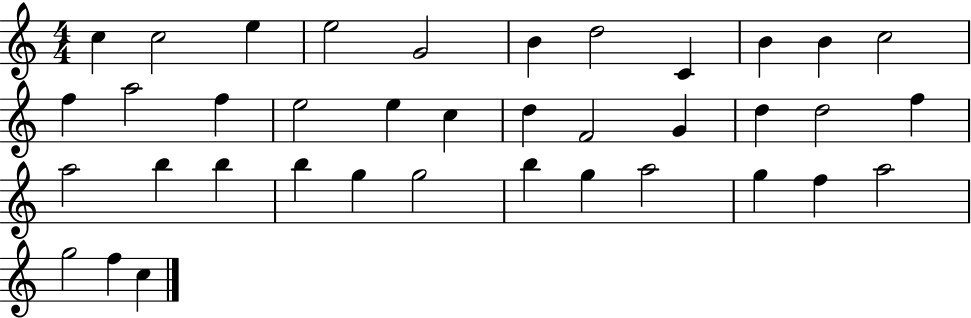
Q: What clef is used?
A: treble